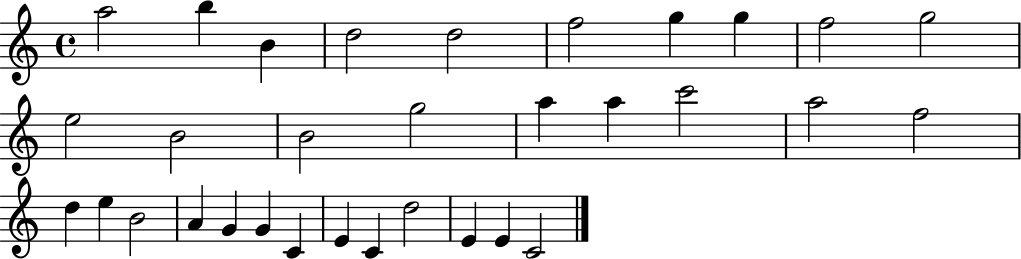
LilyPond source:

{
  \clef treble
  \time 4/4
  \defaultTimeSignature
  \key c \major
  a''2 b''4 b'4 | d''2 d''2 | f''2 g''4 g''4 | f''2 g''2 | \break e''2 b'2 | b'2 g''2 | a''4 a''4 c'''2 | a''2 f''2 | \break d''4 e''4 b'2 | a'4 g'4 g'4 c'4 | e'4 c'4 d''2 | e'4 e'4 c'2 | \break \bar "|."
}